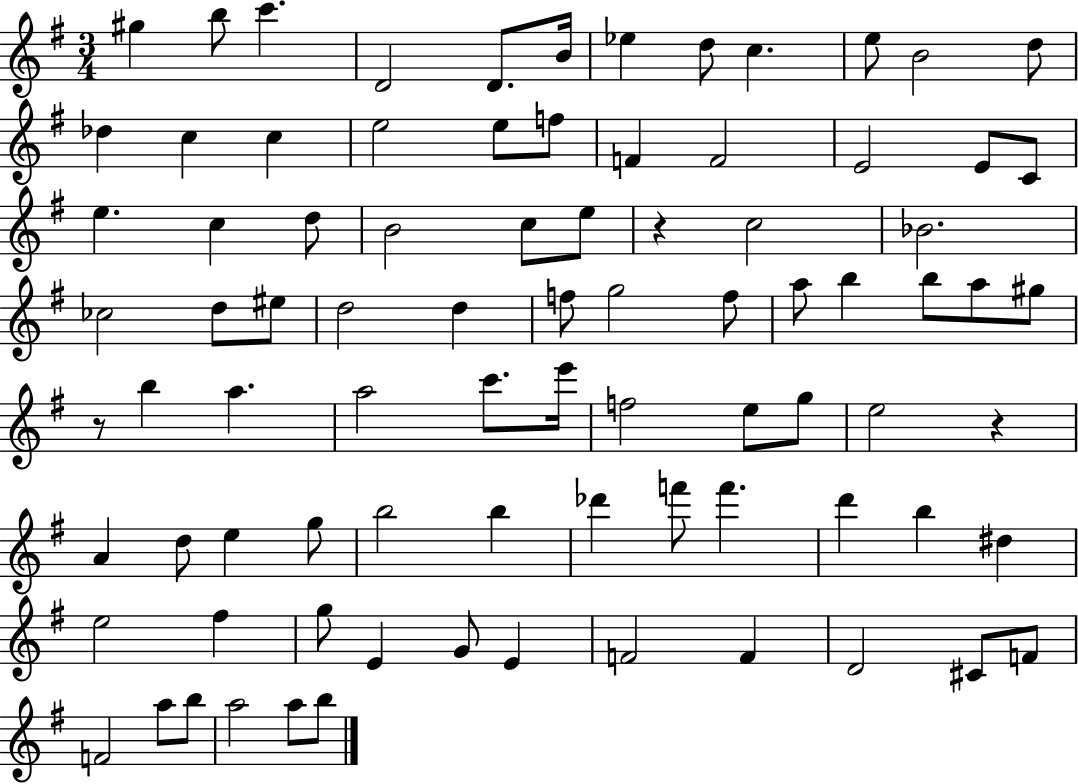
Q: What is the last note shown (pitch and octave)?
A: B5